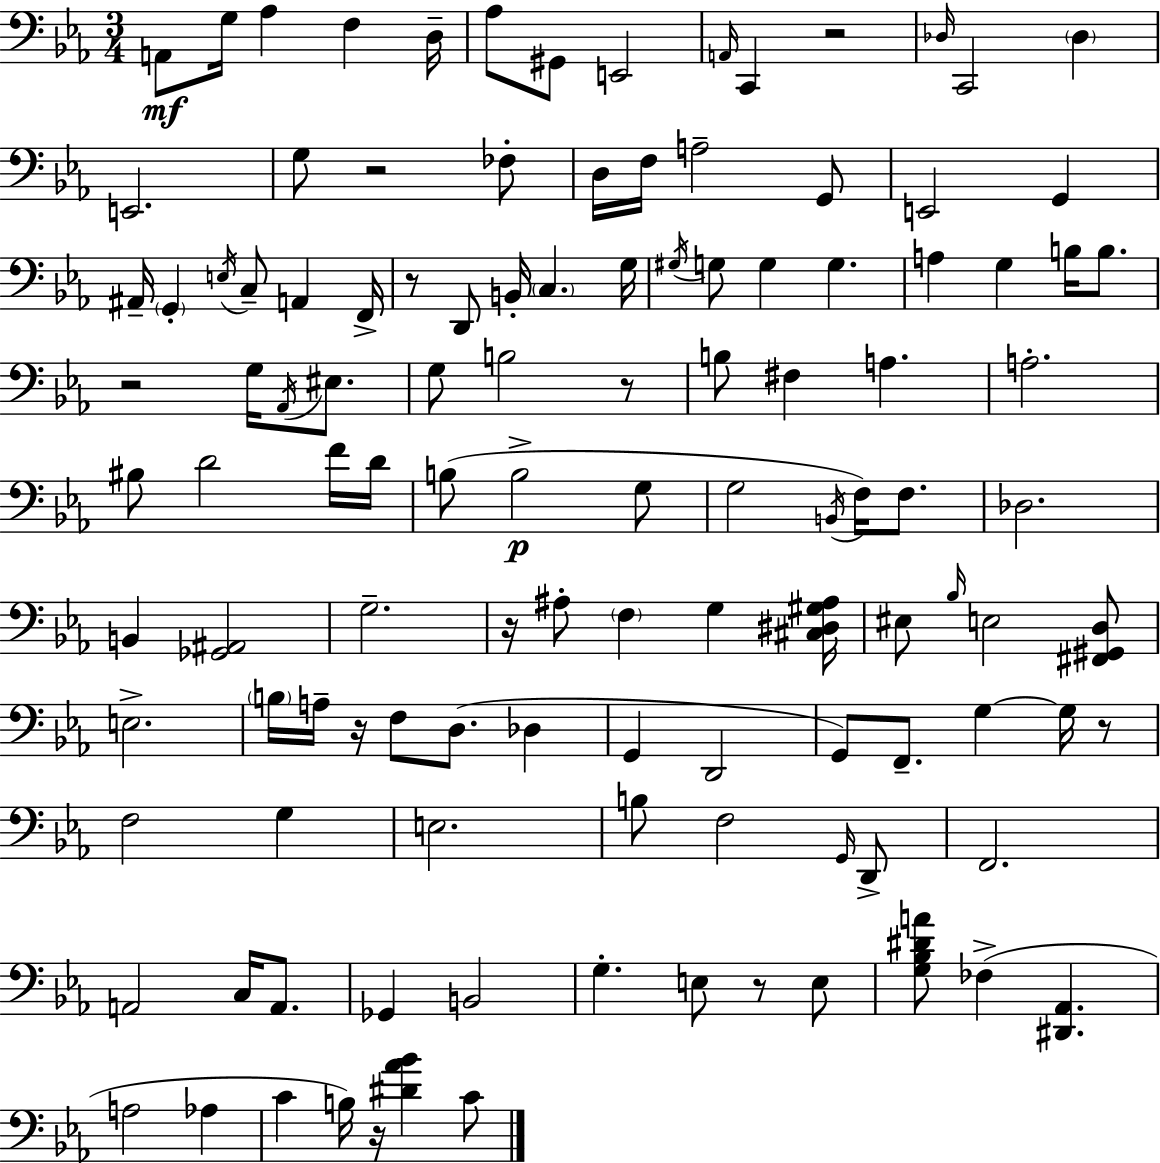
A2/e G3/s Ab3/q F3/q D3/s Ab3/e G#2/e E2/h {A2/s} C2/q R/h {Db3/s} C2/h Db3/q E2/h. G3/e R/h Fb3/e D3/s F3/s A3/h G2/e E2/h G2/q A#2/s G2/q {E3/s} C3/e A2/q F2/s R/e D2/e B2/s C3/q. G3/s {G#3/s} G3/e G3/q G3/q. A3/q G3/q B3/s B3/e. R/h G3/s {Ab2/s} E#3/e. G3/e B3/h R/e B3/e F#3/q A3/q. A3/h. B#3/e D4/h F4/s D4/s B3/e B3/h G3/e G3/h {B2/s} F3/s F3/e. Db3/h. B2/q [Gb2,A#2]/h G3/h. R/s A#3/e F3/q G3/q [C#3,D#3,G#3,A#3]/s E#3/e {Bb3/s} E3/h [F#2,G#2,D3]/e E3/h. B3/s A3/s R/s F3/e D3/e. Db3/q G2/q D2/h G2/e F2/e. G3/q G3/s R/e F3/h G3/q E3/h. B3/e F3/h {G2/s} D2/e F2/h. A2/h C3/s A2/e. Gb2/q B2/h G3/q. E3/e R/e E3/e [G3,Bb3,D#4,A4]/e Fb3/q [D#2,Ab2]/q. A3/h Ab3/q C4/q B3/s R/s [D#4,Ab4,Bb4]/q C4/e